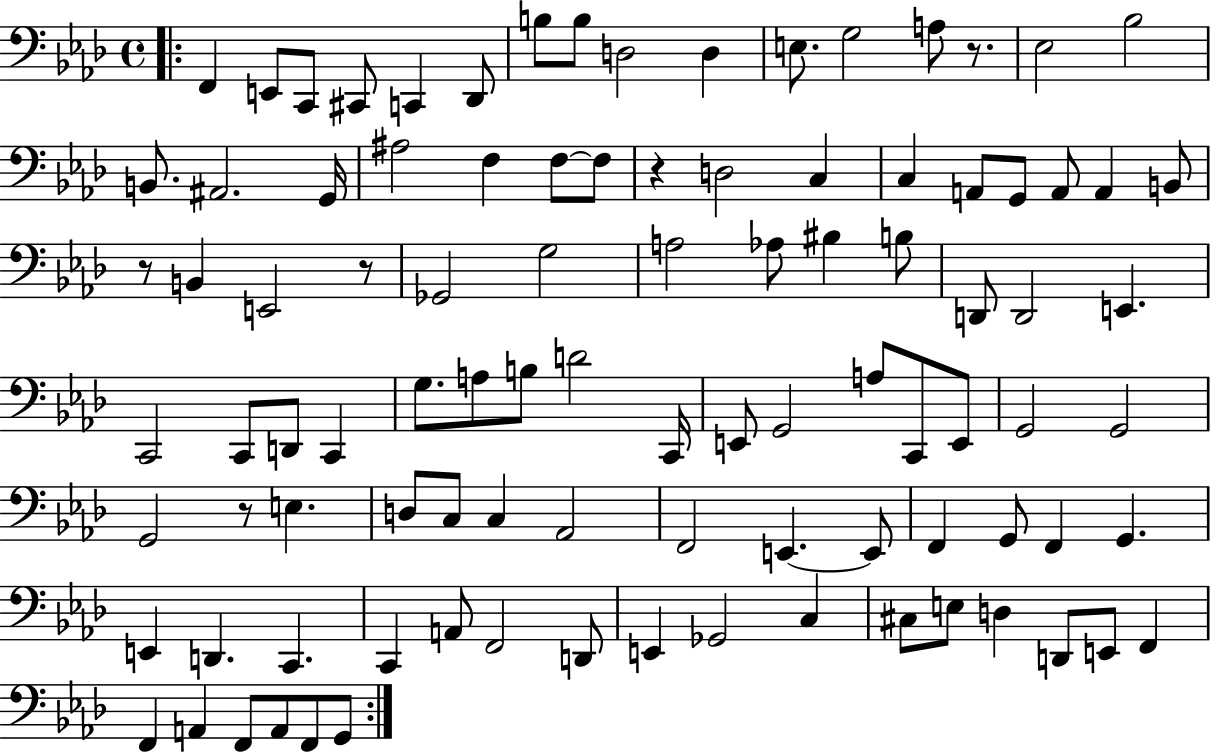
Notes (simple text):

F2/q E2/e C2/e C#2/e C2/q Db2/e B3/e B3/e D3/h D3/q E3/e. G3/h A3/e R/e. Eb3/h Bb3/h B2/e. A#2/h. G2/s A#3/h F3/q F3/e F3/e R/q D3/h C3/q C3/q A2/e G2/e A2/e A2/q B2/e R/e B2/q E2/h R/e Gb2/h G3/h A3/h Ab3/e B#3/q B3/e D2/e D2/h E2/q. C2/h C2/e D2/e C2/q G3/e. A3/e B3/e D4/h C2/s E2/e G2/h A3/e C2/e E2/e G2/h G2/h G2/h R/e E3/q. D3/e C3/e C3/q Ab2/h F2/h E2/q. E2/e F2/q G2/e F2/q G2/q. E2/q D2/q. C2/q. C2/q A2/e F2/h D2/e E2/q Gb2/h C3/q C#3/e E3/e D3/q D2/e E2/e F2/q F2/q A2/q F2/e A2/e F2/e G2/e